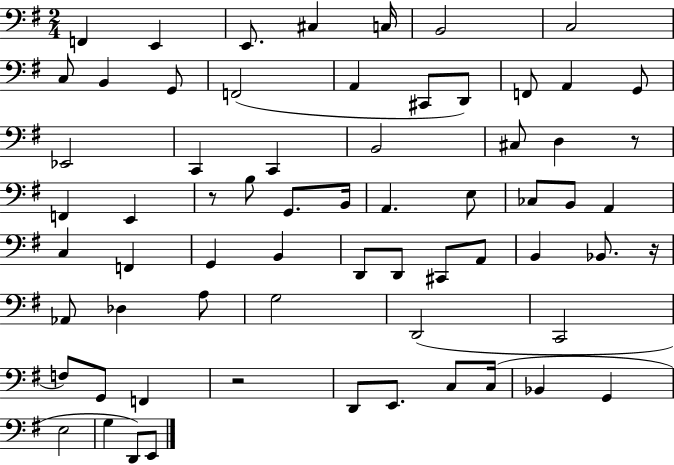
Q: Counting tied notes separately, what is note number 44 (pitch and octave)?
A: Ab2